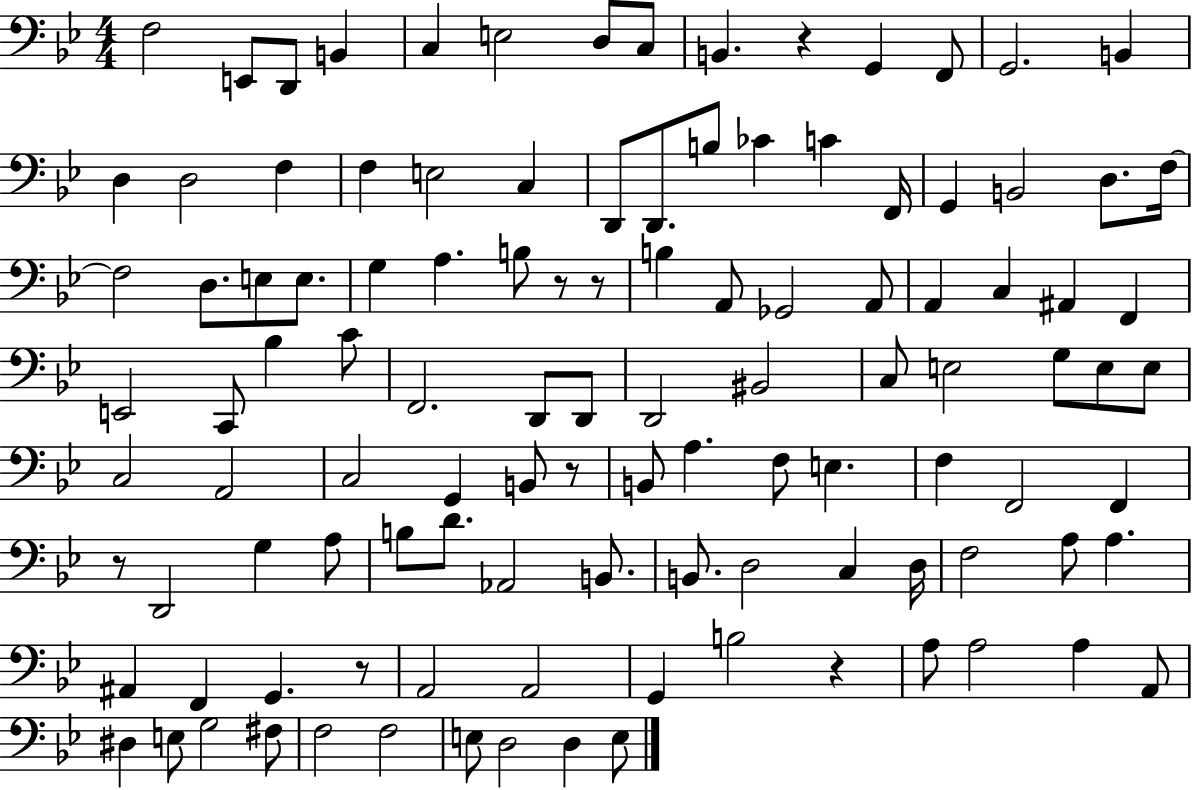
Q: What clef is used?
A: bass